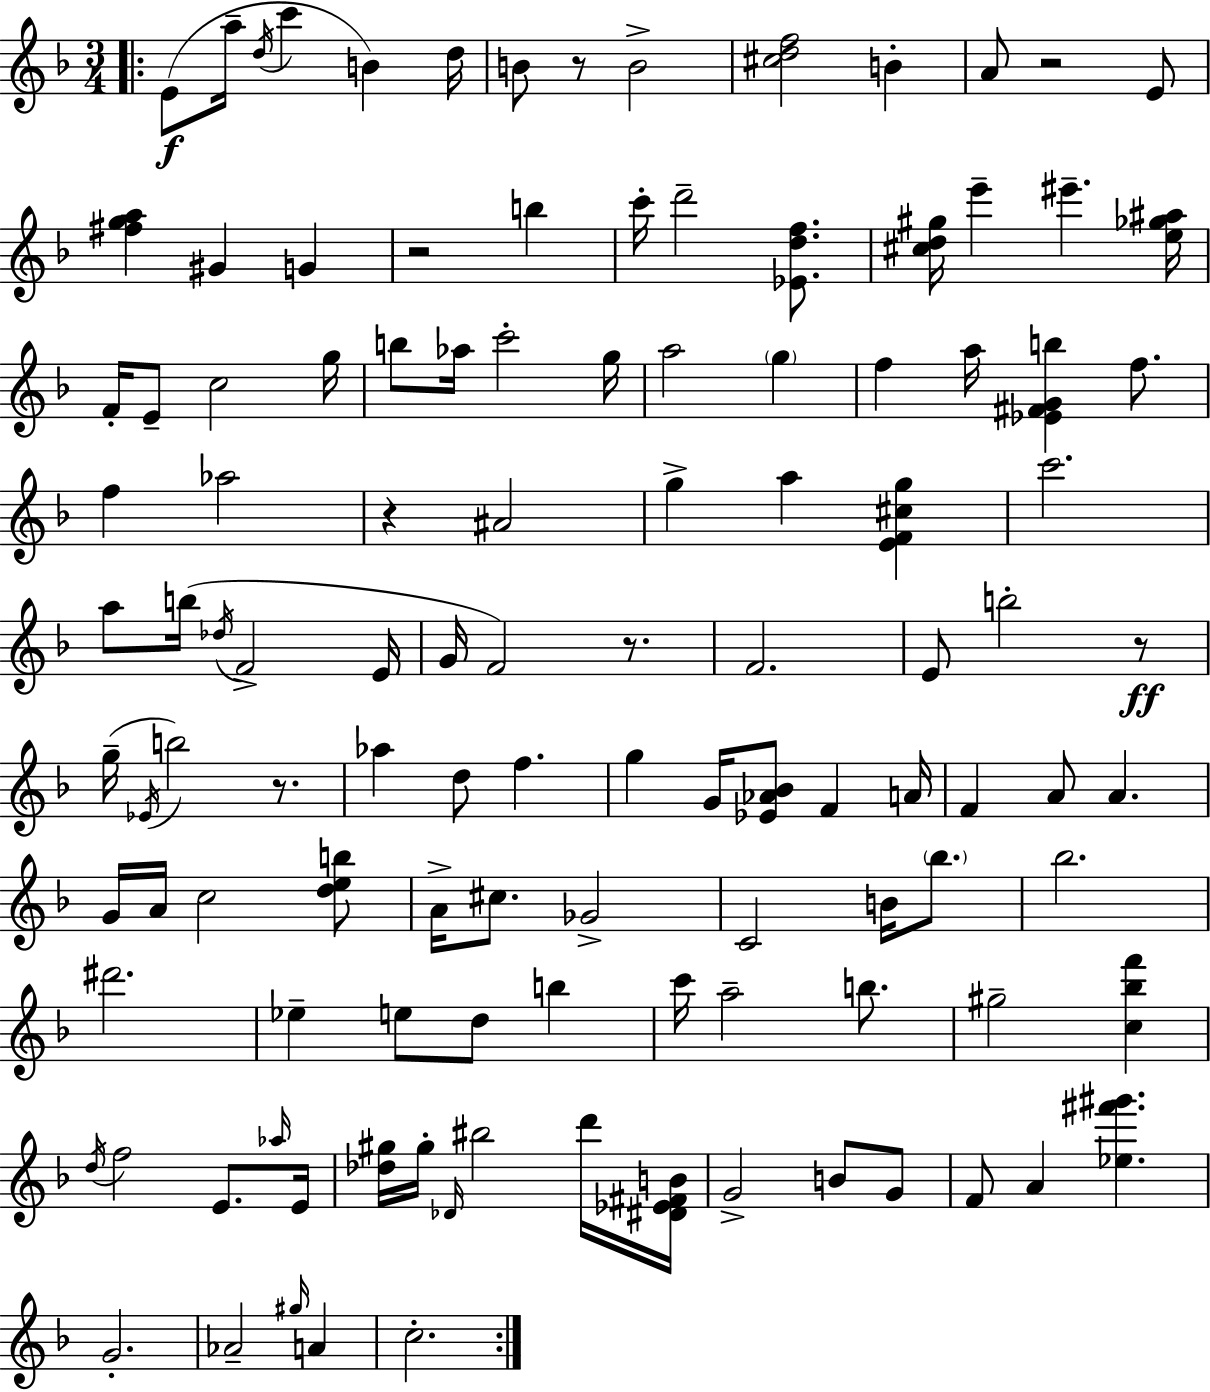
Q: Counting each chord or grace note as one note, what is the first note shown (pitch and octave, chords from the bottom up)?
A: E4